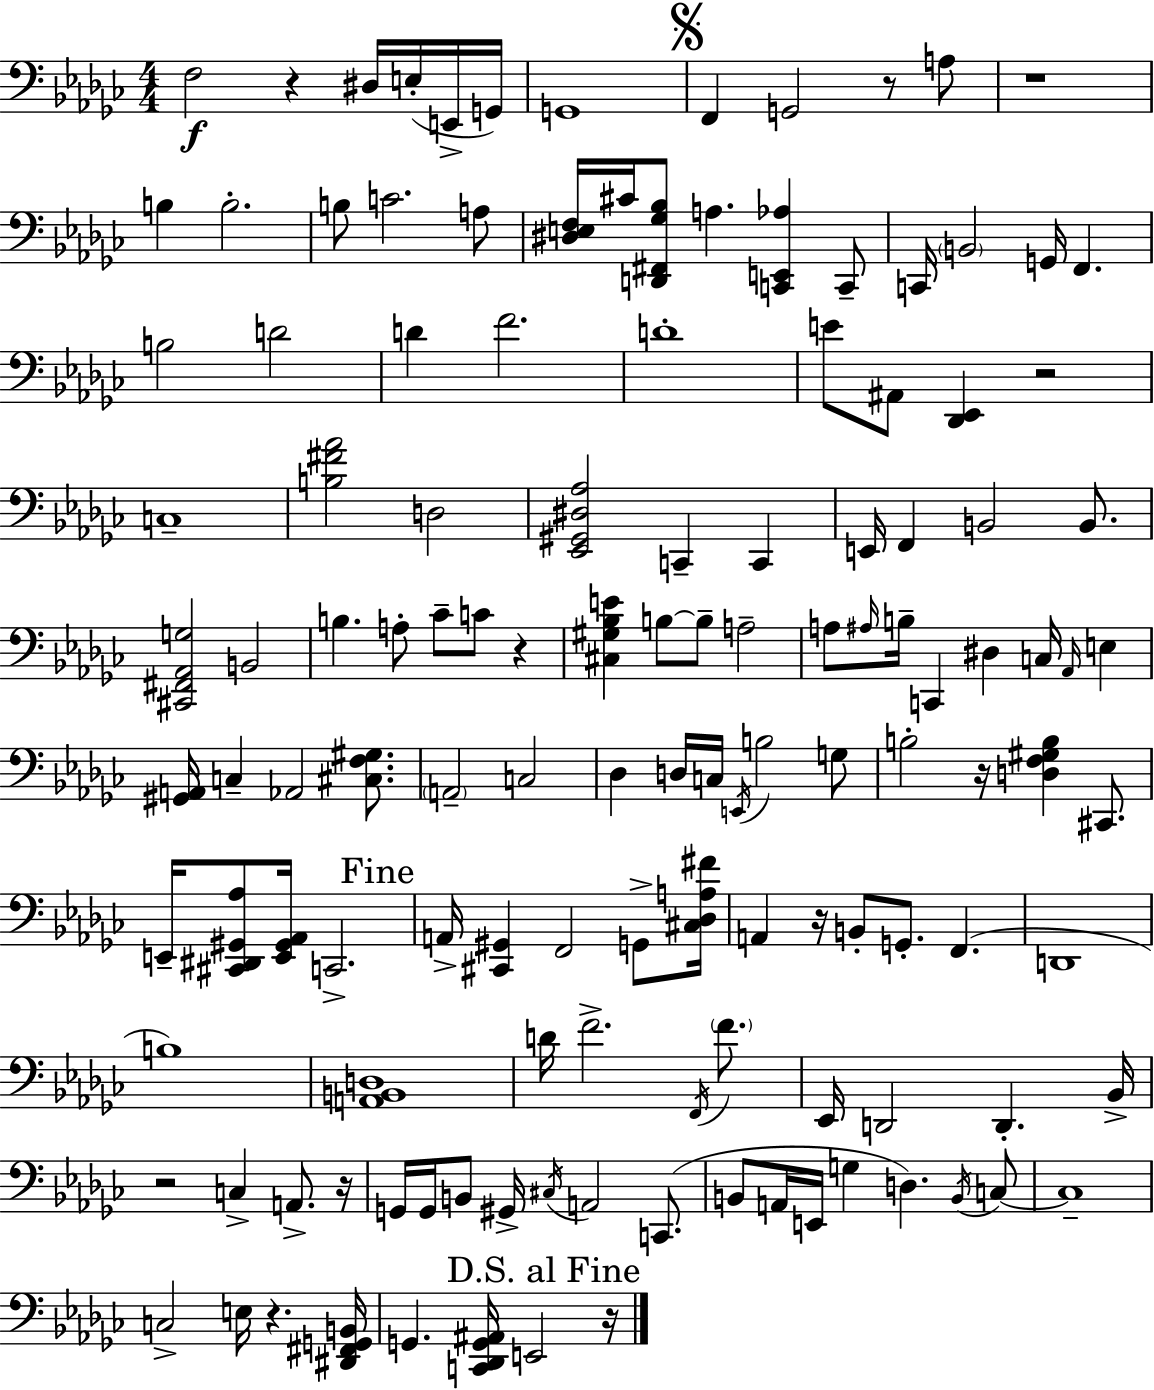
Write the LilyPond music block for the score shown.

{
  \clef bass
  \numericTimeSignature
  \time 4/4
  \key ees \minor
  f2\f r4 dis16 e16-.( e,16-> g,16) | g,1 | \mark \markup { \musicglyph "scripts.segno" } f,4 g,2 r8 a8 | r1 | \break b4 b2.-. | b8 c'2. a8 | <dis e f>16 cis'16 <d, fis, ges bes>8 a4. <c, e, aes>4 c,8-- | c,16 \parenthesize b,2 g,16 f,4. | \break b2 d'2 | d'4 f'2. | d'1-. | e'8 ais,8 <des, ees,>4 r2 | \break c1-- | <b fis' aes'>2 d2 | <ees, gis, dis aes>2 c,4-- c,4 | e,16 f,4 b,2 b,8. | \break <cis, fis, aes, g>2 b,2 | b4. a8-. ces'8-- c'8 r4 | <cis gis bes e'>4 b8~ b8-- a2-- | a8 \grace { ais16 } b16-- c,4 dis4 c16 \grace { aes,16 } e4 | \break <gis, a,>16 c4-- aes,2 <cis f gis>8. | \parenthesize a,2-- c2 | des4 d16 c16 \acciaccatura { e,16 } b2 g8 | b2-. r16 <d f gis b>4 cis,8. | \break e,16-- <cis, dis, gis, aes>8 <e, gis, aes,>16 c,2.-> | \once \override Score.RehearsalMark.break-visibility = #begin-of-line-invisible \once \override Score.RehearsalMark.self-alignment-X = #RIGHT \mark "Fine" a,16-> <cis, gis,>4 f,2 g,8-> <cis des a fis'>16 | a,4 r16 b,8-. g,8.-. f,4.( | d,1 | \break b1) | <a, b, d>1 | d'16 f'2.-> \acciaccatura { f,16 } \parenthesize f'8. | ees,16 d,2 d,4.-. bes,16-> | \break r2 c4-> a,8.-> r16 | g,16 g,16 b,8 gis,16-> \acciaccatura { cis16 } a,2 c,8.( | b,8 a,16 e,16 g4 d4.) \acciaccatura { b,16 } c8~ | c1-- | \break c2-> e16 r4. <dis, fis, g, b,>16 | g,4. <c, des, g, ais,>16 e,2 r16 | \once \override Score.RehearsalMark.break-visibility = #begin-of-line-invisible \once \override Score.RehearsalMark.self-alignment-X = #RIGHT \mark "D.S. al Fine" \bar "|."
}